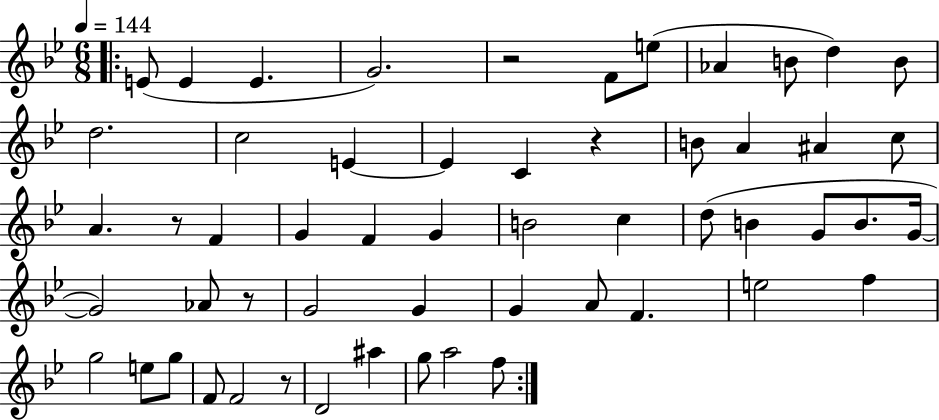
{
  \clef treble
  \numericTimeSignature
  \time 6/8
  \key bes \major
  \tempo 4 = 144
  \repeat volta 2 { \bar ".|:" e'8( e'4 e'4. | g'2.) | r2 f'8 e''8( | aes'4 b'8 d''4) b'8 | \break d''2. | c''2 e'4~ | e'4 c'4 r4 | b'8 a'4 ais'4 c''8 | \break a'4. r8 f'4 | g'4 f'4 g'4 | b'2 c''4 | d''8( b'4 g'8 b'8. g'16~ | \break g'2) aes'8 r8 | g'2 g'4 | g'4 a'8 f'4. | e''2 f''4 | \break g''2 e''8 g''8 | f'8 f'2 r8 | d'2 ais''4 | g''8 a''2 f''8 | \break }
}